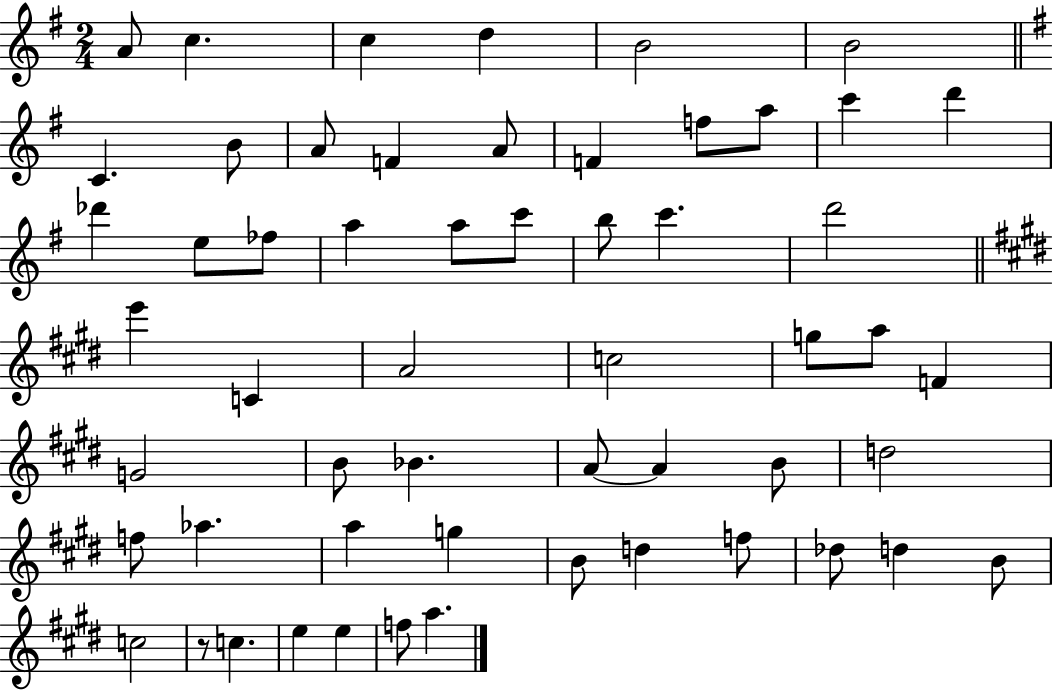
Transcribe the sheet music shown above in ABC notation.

X:1
T:
M:2/4
L:1/8
K:G
A c3 | c2 d2 | B4 | B4 ||
K:G
C3 B | A =F2 A | =F2 =f a | c'2 d'2 |
_d'2 e _f | a2 a c' | b c'3 | d'4 ||
K:E
e'2 =C2 | A4 | =c4 | =g a =F2 |
=G4 | B _B3 | A- A2 B | =d4 |
=f _a3 | a2 =g2 | B =d2 =f | _d =d2 B |
=c4 | z =c3 | e2 e2 | =f a3 |]